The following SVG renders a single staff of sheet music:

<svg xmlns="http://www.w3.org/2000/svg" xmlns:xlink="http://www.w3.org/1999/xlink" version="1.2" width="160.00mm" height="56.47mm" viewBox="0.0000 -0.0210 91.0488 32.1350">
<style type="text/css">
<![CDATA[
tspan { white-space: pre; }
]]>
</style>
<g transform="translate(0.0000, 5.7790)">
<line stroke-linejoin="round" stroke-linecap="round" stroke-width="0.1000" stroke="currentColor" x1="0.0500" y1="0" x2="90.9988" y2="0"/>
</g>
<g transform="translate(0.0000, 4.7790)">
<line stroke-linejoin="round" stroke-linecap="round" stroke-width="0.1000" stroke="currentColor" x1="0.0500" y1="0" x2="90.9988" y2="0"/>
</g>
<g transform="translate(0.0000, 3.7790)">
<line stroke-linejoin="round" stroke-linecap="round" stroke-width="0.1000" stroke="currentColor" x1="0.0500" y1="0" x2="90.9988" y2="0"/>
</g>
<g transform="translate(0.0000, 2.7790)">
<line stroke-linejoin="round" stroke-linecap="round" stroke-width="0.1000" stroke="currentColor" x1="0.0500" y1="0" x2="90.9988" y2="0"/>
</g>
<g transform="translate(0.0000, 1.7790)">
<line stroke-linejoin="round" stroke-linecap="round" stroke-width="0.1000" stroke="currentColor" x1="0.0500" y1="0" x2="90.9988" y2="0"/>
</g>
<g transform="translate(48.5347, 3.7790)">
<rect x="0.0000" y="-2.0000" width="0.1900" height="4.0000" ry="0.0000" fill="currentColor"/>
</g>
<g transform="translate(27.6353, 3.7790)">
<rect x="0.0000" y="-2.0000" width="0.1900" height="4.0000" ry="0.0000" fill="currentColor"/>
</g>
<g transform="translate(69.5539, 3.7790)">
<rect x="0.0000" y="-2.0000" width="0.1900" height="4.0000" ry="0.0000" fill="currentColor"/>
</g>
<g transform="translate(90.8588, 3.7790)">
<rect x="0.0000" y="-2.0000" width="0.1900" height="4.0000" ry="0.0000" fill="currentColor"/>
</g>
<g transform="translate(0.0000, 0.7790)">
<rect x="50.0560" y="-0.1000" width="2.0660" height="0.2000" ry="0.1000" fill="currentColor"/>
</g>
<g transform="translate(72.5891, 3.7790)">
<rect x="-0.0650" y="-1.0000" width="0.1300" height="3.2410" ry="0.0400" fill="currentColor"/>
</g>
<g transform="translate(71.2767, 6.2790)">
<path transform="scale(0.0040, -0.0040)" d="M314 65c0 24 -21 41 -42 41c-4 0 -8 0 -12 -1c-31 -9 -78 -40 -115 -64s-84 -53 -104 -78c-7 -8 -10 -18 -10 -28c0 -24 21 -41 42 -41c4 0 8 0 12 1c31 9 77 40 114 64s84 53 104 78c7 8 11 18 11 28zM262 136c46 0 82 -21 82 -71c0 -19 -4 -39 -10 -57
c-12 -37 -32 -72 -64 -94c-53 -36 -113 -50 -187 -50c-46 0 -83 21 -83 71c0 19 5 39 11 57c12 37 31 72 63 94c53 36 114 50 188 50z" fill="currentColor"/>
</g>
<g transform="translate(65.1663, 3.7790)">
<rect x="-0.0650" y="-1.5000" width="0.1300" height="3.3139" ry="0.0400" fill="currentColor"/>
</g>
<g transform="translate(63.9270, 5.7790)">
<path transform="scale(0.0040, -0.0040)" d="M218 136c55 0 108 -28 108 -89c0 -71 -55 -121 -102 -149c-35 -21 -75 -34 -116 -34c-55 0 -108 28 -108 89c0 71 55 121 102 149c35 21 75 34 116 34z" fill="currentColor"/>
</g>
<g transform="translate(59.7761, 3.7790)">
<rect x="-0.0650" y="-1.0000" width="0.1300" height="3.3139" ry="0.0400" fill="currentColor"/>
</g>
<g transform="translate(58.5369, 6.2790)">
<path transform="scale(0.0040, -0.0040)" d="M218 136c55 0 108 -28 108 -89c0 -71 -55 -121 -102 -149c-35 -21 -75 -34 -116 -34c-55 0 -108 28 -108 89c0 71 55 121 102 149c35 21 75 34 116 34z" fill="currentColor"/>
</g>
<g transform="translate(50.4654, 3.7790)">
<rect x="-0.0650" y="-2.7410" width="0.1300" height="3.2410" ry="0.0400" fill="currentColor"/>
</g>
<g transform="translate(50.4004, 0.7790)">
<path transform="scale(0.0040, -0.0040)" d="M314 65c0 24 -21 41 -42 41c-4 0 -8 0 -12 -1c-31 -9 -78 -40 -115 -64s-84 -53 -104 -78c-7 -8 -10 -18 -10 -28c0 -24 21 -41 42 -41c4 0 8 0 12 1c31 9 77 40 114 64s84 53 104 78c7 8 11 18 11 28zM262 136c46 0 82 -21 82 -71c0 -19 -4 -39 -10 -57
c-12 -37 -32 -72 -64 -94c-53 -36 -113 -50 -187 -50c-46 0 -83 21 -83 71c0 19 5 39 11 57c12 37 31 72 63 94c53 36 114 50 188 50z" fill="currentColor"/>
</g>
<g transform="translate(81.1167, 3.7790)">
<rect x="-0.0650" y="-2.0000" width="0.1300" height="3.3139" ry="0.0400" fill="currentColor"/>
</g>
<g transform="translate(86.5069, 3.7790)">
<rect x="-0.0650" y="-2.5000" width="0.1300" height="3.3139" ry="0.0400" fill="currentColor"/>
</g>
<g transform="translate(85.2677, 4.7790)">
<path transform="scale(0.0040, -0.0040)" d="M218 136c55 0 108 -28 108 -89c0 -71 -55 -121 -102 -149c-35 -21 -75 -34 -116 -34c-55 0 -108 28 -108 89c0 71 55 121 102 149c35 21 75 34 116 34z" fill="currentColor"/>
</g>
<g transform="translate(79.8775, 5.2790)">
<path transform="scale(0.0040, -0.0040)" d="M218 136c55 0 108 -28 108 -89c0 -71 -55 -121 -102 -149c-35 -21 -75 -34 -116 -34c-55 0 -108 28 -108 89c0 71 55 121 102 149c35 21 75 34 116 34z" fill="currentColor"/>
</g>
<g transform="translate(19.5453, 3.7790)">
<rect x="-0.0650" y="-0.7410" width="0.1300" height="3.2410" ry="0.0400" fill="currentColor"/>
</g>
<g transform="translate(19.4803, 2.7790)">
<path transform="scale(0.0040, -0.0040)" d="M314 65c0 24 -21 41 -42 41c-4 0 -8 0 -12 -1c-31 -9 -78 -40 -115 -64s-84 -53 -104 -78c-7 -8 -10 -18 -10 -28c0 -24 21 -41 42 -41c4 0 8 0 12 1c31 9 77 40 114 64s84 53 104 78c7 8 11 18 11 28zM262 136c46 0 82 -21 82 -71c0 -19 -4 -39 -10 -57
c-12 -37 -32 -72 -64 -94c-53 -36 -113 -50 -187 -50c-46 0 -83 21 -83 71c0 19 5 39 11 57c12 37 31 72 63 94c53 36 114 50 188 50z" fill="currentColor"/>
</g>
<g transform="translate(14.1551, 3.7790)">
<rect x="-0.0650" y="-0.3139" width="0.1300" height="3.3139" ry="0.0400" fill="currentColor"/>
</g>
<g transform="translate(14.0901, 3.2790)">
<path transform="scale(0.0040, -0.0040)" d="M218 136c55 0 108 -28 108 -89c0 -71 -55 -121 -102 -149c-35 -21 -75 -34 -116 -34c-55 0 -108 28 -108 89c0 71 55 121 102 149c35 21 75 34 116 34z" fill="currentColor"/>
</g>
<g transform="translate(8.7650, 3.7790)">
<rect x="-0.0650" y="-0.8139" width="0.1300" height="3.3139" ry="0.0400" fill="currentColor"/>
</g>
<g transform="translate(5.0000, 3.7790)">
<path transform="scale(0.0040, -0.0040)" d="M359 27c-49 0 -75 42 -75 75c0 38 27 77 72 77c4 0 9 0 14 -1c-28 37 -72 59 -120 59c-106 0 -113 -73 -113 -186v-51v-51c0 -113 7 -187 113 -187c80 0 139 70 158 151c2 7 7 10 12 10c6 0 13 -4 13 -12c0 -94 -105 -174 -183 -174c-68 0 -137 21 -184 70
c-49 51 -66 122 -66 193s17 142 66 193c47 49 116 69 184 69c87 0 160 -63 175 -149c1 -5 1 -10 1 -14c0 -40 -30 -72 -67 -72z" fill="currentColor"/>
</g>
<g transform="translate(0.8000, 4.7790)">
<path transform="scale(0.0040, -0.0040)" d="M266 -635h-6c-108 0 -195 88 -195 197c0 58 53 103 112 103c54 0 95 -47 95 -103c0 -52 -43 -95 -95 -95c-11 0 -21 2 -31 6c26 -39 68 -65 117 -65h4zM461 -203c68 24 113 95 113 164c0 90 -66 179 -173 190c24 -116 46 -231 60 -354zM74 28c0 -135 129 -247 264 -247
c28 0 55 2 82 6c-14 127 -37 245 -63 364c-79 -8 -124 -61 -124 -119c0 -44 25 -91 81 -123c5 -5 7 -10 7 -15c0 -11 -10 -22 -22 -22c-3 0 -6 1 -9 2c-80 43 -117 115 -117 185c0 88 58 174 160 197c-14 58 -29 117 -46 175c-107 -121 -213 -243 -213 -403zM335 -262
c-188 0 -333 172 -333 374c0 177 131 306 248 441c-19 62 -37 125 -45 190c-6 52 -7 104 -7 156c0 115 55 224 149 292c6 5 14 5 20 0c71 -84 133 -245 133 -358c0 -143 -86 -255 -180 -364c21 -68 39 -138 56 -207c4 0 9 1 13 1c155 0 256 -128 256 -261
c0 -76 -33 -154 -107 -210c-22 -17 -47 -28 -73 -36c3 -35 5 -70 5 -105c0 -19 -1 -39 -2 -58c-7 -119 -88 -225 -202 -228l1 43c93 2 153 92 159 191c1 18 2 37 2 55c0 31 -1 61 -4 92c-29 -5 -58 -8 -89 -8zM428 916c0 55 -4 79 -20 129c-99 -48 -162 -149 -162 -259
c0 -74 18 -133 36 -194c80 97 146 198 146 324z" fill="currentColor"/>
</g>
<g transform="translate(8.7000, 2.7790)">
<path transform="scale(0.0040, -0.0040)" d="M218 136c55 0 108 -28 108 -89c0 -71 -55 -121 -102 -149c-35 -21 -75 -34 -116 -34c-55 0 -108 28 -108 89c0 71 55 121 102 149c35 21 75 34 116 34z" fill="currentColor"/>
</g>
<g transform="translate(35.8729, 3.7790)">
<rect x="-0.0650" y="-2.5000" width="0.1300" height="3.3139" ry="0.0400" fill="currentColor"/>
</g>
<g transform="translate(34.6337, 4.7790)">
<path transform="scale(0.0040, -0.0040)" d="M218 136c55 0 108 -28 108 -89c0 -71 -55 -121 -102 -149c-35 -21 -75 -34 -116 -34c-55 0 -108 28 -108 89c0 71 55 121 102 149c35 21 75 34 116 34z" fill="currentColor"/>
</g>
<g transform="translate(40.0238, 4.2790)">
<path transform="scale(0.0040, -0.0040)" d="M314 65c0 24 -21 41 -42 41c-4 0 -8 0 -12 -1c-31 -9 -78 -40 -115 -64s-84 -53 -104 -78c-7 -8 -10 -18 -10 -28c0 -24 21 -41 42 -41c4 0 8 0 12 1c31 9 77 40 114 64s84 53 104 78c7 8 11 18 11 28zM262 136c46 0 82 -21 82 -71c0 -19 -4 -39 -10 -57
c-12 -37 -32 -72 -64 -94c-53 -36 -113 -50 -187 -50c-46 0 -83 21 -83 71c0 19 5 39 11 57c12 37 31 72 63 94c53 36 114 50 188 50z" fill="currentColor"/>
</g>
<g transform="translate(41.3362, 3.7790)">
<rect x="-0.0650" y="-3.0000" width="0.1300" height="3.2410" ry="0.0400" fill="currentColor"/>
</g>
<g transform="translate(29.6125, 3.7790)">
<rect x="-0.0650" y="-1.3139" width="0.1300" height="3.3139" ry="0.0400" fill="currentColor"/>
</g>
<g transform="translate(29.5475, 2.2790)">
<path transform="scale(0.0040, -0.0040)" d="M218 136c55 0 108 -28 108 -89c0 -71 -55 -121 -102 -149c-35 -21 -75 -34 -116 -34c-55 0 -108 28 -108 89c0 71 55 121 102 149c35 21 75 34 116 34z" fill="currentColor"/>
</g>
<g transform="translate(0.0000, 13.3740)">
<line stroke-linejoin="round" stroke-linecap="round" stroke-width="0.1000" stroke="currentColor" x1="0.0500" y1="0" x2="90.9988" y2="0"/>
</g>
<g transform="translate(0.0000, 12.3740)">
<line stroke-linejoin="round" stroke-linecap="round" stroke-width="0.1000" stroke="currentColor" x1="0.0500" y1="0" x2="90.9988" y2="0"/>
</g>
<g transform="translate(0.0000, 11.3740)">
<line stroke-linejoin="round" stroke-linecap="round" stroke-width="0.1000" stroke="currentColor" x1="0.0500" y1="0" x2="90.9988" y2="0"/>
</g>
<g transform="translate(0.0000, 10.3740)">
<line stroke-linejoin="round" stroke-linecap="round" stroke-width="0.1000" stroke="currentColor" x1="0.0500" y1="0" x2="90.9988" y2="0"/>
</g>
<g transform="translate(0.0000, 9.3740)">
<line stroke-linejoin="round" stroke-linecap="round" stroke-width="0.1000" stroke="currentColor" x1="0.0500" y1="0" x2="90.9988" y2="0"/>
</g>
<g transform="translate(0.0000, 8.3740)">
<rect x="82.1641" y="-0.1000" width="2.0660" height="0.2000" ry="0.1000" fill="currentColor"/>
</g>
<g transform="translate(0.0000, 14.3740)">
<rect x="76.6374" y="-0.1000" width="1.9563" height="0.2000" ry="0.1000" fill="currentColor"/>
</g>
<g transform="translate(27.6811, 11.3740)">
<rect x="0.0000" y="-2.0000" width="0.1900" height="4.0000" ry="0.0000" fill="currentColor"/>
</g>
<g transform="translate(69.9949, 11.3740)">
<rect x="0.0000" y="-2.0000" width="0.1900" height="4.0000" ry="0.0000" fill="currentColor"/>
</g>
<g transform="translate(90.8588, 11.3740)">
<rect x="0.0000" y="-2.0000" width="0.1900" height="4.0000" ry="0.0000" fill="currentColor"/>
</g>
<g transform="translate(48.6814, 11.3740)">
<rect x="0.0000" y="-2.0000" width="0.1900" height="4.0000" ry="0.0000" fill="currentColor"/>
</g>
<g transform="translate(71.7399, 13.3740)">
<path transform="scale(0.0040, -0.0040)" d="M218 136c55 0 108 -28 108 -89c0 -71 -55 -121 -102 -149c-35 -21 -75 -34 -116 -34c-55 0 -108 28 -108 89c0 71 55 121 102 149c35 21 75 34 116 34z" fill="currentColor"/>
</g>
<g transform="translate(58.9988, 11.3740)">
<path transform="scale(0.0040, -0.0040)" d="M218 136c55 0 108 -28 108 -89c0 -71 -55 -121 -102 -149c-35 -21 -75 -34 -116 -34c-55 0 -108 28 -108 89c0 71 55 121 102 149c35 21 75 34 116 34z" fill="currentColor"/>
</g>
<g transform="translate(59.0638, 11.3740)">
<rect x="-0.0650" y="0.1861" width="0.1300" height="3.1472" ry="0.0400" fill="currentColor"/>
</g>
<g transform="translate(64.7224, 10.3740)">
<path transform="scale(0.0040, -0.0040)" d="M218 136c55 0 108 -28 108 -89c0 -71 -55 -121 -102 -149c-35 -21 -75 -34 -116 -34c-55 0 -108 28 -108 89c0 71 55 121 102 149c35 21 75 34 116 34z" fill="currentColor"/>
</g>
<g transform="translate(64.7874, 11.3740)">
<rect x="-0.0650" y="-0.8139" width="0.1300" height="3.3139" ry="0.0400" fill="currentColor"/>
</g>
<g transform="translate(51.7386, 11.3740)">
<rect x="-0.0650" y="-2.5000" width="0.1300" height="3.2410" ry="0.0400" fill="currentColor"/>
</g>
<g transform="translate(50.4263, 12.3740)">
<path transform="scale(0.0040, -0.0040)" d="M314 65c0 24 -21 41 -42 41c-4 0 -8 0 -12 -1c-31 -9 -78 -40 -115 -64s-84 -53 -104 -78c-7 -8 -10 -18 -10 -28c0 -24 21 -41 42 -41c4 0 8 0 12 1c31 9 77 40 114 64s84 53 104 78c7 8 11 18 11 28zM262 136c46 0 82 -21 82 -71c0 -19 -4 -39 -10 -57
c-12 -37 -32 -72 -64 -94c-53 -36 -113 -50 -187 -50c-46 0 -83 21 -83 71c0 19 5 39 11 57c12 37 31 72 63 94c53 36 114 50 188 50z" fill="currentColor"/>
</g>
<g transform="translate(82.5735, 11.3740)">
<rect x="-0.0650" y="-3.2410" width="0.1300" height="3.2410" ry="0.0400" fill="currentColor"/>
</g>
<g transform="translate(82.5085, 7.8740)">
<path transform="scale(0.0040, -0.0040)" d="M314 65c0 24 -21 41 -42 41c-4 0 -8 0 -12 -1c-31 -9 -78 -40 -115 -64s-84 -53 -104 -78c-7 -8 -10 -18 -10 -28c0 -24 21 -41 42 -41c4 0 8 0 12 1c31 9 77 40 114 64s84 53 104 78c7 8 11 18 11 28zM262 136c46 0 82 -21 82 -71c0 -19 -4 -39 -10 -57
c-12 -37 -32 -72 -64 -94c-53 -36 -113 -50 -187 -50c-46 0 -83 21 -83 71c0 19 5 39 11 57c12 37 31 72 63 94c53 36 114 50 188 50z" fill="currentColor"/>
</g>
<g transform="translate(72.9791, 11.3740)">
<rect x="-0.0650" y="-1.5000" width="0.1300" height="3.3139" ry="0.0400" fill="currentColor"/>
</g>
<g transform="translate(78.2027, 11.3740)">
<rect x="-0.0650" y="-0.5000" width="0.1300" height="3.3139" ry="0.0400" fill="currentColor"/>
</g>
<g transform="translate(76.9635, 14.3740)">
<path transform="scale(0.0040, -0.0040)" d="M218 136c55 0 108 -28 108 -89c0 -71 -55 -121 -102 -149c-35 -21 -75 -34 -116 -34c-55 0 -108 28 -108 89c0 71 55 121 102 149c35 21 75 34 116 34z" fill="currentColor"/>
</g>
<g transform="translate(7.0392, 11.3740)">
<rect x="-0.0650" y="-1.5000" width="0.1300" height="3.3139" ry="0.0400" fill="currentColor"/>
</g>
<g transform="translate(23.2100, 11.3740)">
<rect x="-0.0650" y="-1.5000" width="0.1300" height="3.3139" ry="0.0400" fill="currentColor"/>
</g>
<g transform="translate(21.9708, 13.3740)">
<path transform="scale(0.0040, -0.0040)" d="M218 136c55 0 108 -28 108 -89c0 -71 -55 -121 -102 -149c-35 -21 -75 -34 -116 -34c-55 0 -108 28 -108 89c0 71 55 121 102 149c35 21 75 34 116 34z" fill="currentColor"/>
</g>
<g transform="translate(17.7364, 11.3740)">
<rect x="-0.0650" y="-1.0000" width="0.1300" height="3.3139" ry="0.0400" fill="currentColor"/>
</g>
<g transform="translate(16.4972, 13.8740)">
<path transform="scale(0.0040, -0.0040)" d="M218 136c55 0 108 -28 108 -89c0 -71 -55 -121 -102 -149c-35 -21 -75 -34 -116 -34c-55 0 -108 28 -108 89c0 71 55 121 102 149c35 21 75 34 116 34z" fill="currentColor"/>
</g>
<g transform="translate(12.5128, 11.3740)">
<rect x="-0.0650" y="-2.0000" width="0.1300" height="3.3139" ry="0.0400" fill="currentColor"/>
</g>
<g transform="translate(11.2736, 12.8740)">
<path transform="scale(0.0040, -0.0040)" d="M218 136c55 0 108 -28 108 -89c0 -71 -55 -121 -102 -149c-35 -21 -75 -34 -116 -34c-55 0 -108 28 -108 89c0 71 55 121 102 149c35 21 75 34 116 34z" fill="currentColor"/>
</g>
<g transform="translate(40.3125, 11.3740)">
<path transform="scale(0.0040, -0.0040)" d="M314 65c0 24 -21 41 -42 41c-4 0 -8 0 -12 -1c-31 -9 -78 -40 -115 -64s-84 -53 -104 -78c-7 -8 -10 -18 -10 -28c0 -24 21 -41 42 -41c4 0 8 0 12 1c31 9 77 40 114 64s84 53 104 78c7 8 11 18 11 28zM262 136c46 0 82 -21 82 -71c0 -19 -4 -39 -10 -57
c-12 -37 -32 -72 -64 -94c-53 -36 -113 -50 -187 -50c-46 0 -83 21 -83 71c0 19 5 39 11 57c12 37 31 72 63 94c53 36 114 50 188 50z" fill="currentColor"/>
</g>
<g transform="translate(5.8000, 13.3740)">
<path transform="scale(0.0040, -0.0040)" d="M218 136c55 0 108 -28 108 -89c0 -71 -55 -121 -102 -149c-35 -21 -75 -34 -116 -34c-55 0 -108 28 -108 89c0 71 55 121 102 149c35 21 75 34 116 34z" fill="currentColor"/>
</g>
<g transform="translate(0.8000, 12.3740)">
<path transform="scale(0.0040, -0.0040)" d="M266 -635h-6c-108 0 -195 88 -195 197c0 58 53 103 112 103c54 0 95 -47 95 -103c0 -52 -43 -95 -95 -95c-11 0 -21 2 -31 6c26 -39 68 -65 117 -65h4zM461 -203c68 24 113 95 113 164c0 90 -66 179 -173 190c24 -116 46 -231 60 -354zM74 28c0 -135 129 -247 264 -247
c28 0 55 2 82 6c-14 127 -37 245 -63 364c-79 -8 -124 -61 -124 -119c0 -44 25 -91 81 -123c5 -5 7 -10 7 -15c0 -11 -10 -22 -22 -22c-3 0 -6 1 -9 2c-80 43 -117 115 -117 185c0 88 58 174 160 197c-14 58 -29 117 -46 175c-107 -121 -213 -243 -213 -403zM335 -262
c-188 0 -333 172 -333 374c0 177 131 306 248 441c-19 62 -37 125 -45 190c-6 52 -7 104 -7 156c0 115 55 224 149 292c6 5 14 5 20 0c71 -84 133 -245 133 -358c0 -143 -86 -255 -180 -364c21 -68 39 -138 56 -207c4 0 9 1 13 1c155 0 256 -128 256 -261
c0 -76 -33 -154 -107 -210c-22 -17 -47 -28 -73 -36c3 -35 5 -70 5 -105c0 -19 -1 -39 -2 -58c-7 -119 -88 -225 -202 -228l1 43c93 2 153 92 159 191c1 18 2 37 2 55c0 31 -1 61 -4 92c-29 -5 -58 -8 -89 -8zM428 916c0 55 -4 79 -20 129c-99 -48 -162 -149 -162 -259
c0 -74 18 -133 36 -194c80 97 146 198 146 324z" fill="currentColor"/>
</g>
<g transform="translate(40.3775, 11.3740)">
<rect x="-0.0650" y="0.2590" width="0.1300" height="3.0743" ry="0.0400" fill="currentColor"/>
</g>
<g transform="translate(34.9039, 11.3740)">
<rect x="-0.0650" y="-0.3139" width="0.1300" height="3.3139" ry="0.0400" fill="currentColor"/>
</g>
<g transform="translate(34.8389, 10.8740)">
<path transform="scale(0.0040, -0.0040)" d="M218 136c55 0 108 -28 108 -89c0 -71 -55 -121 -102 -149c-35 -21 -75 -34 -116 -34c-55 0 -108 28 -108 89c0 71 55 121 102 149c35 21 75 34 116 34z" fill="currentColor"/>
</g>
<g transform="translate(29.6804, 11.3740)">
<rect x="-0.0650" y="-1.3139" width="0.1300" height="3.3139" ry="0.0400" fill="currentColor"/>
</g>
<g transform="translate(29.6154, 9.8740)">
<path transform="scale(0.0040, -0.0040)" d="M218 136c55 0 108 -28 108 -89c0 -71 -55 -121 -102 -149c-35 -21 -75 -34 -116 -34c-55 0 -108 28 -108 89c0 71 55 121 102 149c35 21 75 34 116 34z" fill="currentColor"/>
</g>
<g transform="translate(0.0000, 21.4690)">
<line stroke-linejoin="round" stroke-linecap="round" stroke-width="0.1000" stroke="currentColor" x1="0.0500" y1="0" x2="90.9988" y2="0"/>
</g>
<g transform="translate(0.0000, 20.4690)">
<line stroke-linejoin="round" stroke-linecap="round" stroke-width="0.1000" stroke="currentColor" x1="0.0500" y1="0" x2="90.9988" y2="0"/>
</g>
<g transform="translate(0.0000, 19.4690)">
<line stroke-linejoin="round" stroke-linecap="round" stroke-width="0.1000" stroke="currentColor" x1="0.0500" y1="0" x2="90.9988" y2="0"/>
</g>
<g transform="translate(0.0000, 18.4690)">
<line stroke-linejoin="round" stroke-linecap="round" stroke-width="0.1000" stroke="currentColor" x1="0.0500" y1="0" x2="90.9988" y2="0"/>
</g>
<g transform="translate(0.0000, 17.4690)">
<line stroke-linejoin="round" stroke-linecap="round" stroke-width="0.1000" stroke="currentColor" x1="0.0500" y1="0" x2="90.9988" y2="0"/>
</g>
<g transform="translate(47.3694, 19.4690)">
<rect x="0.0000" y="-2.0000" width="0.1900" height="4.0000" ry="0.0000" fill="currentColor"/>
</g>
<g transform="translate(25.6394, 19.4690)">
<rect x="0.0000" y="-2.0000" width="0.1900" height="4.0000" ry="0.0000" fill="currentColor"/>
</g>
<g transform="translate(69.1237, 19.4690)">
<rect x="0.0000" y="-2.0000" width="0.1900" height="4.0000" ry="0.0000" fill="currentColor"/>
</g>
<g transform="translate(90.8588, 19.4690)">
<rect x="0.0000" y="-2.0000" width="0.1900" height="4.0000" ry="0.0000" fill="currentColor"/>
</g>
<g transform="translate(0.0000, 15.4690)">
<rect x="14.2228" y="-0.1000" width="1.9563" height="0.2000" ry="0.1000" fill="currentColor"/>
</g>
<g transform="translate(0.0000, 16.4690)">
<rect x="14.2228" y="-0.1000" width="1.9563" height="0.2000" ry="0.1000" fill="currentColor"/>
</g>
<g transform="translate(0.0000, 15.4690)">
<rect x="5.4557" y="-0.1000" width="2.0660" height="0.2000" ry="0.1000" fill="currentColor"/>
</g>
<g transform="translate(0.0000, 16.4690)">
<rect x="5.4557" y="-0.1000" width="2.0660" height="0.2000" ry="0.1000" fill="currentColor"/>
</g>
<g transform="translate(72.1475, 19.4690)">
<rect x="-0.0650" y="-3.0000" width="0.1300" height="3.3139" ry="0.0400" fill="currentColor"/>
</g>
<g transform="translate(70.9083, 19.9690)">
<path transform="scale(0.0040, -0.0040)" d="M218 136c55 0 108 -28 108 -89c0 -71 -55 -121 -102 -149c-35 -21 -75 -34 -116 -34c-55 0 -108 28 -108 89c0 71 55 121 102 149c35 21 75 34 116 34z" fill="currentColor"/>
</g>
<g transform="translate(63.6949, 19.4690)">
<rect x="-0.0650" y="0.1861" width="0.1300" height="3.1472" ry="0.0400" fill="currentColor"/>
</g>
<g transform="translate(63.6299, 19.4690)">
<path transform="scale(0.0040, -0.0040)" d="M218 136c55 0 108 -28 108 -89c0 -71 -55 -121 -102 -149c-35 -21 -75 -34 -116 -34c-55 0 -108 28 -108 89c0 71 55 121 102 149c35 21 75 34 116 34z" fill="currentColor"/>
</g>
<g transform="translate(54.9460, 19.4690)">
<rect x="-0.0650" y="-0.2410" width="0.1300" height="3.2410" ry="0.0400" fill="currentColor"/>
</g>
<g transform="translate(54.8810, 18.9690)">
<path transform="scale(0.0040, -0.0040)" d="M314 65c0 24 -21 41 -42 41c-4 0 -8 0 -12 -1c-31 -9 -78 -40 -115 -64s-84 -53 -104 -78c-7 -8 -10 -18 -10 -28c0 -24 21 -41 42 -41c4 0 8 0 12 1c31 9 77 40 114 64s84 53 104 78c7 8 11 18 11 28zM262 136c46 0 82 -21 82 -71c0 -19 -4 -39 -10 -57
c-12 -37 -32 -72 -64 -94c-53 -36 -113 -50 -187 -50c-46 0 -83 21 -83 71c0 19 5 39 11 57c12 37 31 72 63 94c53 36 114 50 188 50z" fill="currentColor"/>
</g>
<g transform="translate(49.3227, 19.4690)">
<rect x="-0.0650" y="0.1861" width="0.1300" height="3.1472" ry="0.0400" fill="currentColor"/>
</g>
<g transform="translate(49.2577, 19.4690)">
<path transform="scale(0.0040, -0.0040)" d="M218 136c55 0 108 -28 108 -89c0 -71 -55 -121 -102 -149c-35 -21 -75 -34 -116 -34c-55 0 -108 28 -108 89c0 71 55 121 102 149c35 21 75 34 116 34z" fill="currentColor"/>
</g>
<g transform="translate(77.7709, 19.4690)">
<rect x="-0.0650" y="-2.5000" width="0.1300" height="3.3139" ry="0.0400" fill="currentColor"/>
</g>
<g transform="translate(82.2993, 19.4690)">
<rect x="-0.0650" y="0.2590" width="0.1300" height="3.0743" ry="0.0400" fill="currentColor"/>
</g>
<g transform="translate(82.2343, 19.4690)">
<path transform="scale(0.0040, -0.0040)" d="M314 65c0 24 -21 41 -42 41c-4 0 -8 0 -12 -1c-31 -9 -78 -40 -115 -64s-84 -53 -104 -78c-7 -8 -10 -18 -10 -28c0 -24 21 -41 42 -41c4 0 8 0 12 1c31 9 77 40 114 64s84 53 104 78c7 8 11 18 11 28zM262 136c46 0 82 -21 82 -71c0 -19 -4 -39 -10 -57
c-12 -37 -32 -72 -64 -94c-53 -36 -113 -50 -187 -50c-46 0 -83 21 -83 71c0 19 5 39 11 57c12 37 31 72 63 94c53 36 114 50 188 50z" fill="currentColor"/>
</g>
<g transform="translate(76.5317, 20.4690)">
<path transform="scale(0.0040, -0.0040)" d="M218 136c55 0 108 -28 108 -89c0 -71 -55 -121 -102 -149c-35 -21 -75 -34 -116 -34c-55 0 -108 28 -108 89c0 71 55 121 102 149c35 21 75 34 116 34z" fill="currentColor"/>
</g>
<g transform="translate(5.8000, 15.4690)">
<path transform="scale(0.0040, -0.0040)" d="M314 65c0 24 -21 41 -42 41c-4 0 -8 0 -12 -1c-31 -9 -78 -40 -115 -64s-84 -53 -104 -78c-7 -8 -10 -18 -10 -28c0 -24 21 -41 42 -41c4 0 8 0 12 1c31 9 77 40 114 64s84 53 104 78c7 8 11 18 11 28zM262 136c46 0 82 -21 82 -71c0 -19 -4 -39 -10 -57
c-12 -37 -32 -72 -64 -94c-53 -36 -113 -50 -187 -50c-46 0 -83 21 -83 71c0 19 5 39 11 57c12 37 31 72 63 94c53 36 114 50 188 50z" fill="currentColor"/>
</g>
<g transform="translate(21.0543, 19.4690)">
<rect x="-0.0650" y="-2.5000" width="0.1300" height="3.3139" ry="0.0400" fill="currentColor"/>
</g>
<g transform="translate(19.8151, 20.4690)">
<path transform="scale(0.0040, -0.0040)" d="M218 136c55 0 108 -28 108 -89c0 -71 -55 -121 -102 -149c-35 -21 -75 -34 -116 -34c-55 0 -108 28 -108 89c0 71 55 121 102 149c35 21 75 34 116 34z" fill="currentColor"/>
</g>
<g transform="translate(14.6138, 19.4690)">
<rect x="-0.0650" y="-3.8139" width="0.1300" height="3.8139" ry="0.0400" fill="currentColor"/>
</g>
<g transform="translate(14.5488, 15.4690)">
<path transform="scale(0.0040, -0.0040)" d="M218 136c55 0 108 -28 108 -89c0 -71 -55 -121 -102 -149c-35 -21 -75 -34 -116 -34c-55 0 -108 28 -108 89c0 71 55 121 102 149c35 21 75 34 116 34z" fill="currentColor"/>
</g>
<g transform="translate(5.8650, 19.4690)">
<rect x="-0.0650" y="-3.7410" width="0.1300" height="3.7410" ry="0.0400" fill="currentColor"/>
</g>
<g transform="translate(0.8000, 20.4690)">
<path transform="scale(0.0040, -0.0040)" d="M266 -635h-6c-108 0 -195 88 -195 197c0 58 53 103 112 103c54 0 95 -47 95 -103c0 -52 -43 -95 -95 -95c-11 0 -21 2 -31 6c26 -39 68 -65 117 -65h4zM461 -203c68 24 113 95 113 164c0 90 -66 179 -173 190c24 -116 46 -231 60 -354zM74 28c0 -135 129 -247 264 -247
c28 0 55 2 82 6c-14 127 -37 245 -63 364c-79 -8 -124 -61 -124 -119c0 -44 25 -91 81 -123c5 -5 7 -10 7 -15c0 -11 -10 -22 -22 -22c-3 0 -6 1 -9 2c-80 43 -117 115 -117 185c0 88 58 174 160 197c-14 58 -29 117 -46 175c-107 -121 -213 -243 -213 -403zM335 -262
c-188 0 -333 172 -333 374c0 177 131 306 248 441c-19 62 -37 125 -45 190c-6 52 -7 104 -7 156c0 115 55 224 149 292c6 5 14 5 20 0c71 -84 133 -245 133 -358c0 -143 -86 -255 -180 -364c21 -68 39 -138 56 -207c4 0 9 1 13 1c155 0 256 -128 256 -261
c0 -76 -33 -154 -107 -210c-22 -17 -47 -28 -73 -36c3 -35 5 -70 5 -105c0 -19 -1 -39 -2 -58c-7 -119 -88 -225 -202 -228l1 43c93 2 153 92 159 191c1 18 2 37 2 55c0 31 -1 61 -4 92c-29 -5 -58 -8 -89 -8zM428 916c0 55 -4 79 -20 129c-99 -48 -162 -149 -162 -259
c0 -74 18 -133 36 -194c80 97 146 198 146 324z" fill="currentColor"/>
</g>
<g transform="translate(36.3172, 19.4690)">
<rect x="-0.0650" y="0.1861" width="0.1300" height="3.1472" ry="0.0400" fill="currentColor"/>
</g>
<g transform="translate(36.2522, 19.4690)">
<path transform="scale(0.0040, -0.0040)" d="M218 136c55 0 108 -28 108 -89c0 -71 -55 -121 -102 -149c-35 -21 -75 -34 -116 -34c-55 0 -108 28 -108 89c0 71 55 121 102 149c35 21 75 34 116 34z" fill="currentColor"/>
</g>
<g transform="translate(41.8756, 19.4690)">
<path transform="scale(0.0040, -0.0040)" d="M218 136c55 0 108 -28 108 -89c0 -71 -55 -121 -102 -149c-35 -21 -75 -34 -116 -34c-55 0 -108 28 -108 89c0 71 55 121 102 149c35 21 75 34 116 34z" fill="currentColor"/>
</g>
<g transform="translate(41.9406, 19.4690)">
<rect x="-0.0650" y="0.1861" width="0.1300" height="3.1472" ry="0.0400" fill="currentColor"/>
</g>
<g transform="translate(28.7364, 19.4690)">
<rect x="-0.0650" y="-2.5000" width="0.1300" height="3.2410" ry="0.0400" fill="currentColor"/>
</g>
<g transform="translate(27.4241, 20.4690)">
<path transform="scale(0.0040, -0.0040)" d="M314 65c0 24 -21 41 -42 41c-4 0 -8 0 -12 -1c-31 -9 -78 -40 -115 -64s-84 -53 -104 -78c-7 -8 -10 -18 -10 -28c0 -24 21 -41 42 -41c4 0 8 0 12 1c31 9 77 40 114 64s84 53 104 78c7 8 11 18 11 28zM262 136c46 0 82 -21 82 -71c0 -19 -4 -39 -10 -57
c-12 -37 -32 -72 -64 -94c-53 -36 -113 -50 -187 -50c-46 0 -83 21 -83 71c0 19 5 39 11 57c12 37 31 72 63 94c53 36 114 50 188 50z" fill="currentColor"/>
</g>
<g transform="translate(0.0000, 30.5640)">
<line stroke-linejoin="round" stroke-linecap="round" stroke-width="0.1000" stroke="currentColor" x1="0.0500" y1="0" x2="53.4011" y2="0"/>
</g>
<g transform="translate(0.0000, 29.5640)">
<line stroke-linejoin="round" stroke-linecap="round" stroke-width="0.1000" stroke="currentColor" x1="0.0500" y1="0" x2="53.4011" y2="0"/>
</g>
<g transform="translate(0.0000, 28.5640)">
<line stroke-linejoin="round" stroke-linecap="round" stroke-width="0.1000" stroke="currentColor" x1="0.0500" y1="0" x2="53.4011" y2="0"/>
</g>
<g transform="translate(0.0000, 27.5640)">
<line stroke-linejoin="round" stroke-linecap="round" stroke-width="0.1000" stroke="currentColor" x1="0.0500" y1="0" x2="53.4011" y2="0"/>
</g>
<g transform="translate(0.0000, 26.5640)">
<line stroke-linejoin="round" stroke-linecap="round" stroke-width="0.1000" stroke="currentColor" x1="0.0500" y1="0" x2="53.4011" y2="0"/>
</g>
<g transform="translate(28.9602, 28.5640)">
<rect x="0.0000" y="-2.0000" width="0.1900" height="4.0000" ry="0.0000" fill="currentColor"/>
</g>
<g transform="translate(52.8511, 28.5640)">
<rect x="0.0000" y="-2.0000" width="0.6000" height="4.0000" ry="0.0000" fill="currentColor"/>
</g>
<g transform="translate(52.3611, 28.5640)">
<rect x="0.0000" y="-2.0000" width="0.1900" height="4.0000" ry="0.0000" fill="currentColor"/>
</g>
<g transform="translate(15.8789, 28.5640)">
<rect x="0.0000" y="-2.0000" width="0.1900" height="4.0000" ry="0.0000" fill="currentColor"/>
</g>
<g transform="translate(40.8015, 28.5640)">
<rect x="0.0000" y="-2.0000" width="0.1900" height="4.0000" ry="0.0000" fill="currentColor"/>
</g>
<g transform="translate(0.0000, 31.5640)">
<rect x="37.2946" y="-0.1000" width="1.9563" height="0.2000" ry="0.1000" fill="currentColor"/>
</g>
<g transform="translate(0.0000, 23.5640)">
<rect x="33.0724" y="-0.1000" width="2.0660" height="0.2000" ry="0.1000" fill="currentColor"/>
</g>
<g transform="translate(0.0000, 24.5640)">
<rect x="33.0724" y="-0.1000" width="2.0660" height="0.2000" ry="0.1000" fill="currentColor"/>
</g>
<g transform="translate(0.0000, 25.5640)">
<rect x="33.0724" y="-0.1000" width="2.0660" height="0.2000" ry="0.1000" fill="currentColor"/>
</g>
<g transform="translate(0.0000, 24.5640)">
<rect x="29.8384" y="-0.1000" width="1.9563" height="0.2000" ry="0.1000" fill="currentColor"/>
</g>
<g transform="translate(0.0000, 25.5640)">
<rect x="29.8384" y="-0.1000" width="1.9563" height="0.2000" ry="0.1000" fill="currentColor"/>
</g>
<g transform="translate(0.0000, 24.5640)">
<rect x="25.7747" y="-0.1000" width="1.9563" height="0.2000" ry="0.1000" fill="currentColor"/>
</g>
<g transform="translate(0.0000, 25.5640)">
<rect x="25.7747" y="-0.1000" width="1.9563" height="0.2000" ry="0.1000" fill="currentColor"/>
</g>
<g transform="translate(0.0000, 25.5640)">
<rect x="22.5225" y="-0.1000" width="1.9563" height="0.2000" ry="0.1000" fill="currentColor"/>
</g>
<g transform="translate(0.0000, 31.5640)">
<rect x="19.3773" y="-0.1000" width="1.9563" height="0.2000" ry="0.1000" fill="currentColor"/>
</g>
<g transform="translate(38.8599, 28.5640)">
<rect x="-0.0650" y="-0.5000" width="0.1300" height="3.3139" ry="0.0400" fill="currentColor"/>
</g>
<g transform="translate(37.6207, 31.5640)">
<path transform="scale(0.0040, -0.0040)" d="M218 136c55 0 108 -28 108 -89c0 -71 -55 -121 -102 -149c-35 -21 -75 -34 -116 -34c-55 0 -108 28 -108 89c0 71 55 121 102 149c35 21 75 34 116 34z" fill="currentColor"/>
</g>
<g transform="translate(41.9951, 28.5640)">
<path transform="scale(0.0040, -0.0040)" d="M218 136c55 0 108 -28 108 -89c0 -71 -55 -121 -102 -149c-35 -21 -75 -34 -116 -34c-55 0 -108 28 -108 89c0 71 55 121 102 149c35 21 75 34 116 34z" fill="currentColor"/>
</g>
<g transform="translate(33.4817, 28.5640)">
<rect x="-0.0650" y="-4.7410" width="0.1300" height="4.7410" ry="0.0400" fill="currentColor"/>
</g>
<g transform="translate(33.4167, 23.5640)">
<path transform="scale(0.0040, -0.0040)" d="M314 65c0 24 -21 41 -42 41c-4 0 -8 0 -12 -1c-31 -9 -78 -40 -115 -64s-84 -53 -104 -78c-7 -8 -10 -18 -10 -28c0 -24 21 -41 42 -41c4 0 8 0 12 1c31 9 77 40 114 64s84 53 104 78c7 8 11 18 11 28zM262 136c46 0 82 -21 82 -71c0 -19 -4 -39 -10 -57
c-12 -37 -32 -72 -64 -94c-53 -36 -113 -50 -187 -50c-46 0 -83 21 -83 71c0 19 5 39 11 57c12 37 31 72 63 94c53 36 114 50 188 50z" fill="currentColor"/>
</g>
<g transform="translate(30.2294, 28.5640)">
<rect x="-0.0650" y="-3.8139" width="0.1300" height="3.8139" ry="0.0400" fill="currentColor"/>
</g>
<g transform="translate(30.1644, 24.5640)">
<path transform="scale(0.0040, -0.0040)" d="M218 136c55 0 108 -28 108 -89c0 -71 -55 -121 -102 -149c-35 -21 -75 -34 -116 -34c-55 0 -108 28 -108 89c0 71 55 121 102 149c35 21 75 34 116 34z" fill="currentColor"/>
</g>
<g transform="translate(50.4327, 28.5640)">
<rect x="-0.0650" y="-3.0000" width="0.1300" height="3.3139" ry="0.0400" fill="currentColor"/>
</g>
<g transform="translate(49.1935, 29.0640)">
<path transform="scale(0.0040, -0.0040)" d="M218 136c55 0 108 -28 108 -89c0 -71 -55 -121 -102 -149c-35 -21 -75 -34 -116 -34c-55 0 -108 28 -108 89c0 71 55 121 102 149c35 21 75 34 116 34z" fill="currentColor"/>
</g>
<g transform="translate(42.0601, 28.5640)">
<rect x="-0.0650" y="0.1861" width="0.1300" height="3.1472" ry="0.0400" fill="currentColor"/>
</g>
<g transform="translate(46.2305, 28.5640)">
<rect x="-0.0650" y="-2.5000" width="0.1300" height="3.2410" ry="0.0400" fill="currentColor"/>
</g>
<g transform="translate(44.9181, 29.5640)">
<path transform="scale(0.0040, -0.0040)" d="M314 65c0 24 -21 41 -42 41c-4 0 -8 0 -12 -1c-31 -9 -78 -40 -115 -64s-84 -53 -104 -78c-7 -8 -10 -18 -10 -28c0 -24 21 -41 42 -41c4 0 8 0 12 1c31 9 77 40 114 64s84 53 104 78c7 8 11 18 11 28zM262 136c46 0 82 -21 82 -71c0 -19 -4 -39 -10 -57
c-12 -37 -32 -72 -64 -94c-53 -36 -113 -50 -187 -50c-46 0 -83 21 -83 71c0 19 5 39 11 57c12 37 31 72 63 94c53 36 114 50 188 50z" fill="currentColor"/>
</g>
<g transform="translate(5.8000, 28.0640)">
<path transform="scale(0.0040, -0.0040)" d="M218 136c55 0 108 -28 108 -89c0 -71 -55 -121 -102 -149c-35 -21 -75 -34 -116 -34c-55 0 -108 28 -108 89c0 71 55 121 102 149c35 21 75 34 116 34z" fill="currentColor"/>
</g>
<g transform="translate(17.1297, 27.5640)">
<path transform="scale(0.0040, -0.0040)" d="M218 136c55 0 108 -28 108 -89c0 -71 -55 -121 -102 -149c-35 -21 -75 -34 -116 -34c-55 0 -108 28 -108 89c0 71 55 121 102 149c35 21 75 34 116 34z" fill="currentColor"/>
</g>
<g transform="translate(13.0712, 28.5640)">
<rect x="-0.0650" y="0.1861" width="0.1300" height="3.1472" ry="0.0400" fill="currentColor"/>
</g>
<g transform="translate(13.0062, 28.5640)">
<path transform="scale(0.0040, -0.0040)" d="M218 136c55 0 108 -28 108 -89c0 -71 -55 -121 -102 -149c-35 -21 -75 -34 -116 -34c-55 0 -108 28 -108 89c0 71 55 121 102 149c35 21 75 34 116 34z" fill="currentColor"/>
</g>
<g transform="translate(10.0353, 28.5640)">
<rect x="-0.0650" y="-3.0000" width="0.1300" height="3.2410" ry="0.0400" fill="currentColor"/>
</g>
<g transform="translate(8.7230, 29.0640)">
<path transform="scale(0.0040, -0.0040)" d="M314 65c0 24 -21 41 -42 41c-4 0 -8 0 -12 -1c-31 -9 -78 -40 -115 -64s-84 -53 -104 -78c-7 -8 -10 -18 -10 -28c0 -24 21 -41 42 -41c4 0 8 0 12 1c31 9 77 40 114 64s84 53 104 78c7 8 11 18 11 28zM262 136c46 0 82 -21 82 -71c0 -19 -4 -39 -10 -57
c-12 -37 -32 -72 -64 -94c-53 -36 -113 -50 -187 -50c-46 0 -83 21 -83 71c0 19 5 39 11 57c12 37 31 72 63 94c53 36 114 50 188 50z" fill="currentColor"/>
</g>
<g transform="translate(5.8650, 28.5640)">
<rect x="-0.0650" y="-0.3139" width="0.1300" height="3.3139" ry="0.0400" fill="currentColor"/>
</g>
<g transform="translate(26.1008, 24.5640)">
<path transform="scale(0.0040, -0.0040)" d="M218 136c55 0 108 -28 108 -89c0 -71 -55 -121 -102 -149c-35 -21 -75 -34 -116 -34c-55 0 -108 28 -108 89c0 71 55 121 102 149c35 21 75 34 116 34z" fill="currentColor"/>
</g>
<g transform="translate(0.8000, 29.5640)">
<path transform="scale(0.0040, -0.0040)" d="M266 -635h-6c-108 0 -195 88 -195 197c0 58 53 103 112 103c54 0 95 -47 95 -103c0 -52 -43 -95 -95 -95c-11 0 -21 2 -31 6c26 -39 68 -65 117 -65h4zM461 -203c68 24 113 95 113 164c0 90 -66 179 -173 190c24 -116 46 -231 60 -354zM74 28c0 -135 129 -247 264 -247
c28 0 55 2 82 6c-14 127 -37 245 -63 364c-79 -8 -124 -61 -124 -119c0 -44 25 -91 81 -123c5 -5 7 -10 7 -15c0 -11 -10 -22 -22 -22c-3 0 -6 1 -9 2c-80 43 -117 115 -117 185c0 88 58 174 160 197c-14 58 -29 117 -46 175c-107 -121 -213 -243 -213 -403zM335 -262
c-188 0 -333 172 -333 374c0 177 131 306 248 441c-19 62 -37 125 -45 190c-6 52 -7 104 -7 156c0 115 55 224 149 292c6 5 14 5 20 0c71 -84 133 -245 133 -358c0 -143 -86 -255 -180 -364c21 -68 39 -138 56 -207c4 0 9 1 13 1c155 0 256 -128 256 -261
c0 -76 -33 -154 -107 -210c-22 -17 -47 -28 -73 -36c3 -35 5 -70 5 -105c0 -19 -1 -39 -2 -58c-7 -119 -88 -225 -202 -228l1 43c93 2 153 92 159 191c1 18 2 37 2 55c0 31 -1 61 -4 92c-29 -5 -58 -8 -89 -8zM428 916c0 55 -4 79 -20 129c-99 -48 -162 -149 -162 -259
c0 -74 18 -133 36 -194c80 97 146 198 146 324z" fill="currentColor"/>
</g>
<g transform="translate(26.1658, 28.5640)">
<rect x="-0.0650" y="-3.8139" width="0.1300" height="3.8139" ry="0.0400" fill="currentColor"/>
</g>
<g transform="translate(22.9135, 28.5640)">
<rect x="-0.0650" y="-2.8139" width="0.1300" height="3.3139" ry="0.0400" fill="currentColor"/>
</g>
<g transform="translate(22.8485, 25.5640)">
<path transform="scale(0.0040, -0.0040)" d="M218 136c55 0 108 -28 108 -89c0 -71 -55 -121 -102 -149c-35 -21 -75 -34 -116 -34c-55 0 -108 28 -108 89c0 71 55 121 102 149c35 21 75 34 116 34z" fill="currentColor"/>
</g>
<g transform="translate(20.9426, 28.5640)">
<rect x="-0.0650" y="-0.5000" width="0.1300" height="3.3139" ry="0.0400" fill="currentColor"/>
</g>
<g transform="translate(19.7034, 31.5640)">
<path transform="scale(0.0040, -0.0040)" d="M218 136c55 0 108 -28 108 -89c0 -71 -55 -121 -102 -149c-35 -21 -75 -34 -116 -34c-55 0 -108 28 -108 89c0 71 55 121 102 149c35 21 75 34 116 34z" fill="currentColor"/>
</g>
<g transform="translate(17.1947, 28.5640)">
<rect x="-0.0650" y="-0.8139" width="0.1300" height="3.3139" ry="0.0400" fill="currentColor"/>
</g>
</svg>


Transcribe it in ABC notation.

X:1
T:
M:C
L:1/8
K:C
d2 c2 d4 | e2 G2 A4 | a4 D2 E2 | D4 F2 G2 |
E2 F2 D2 E2 | e2 c2 B4 | G4 B2 d2 | E2 C2 b4 |
c'4 c'2 G2 | G4 B2 B2 | B2 c4 B2 | A2 G2 B4 |
c2 A4 B2 | d2 C2 a2 c'2 | c'2 e'4 C2 | B2 G4 A2 |]